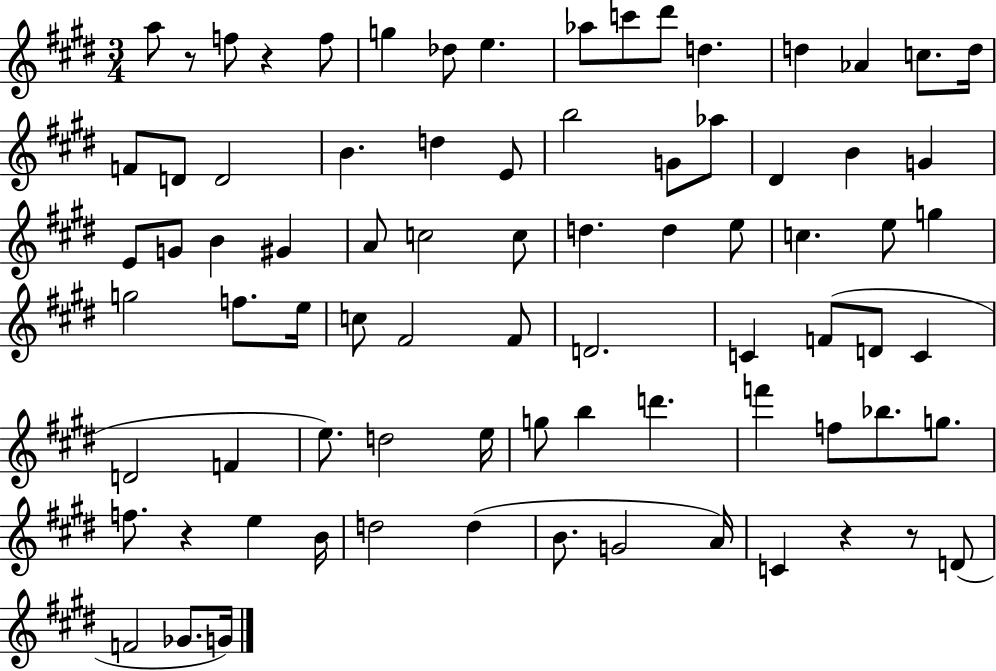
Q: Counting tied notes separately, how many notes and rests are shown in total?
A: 80